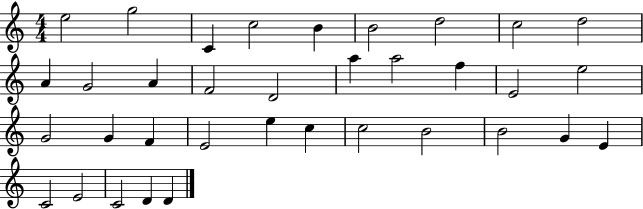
{
  \clef treble
  \numericTimeSignature
  \time 4/4
  \key c \major
  e''2 g''2 | c'4 c''2 b'4 | b'2 d''2 | c''2 d''2 | \break a'4 g'2 a'4 | f'2 d'2 | a''4 a''2 f''4 | e'2 e''2 | \break g'2 g'4 f'4 | e'2 e''4 c''4 | c''2 b'2 | b'2 g'4 e'4 | \break c'2 e'2 | c'2 d'4 d'4 | \bar "|."
}